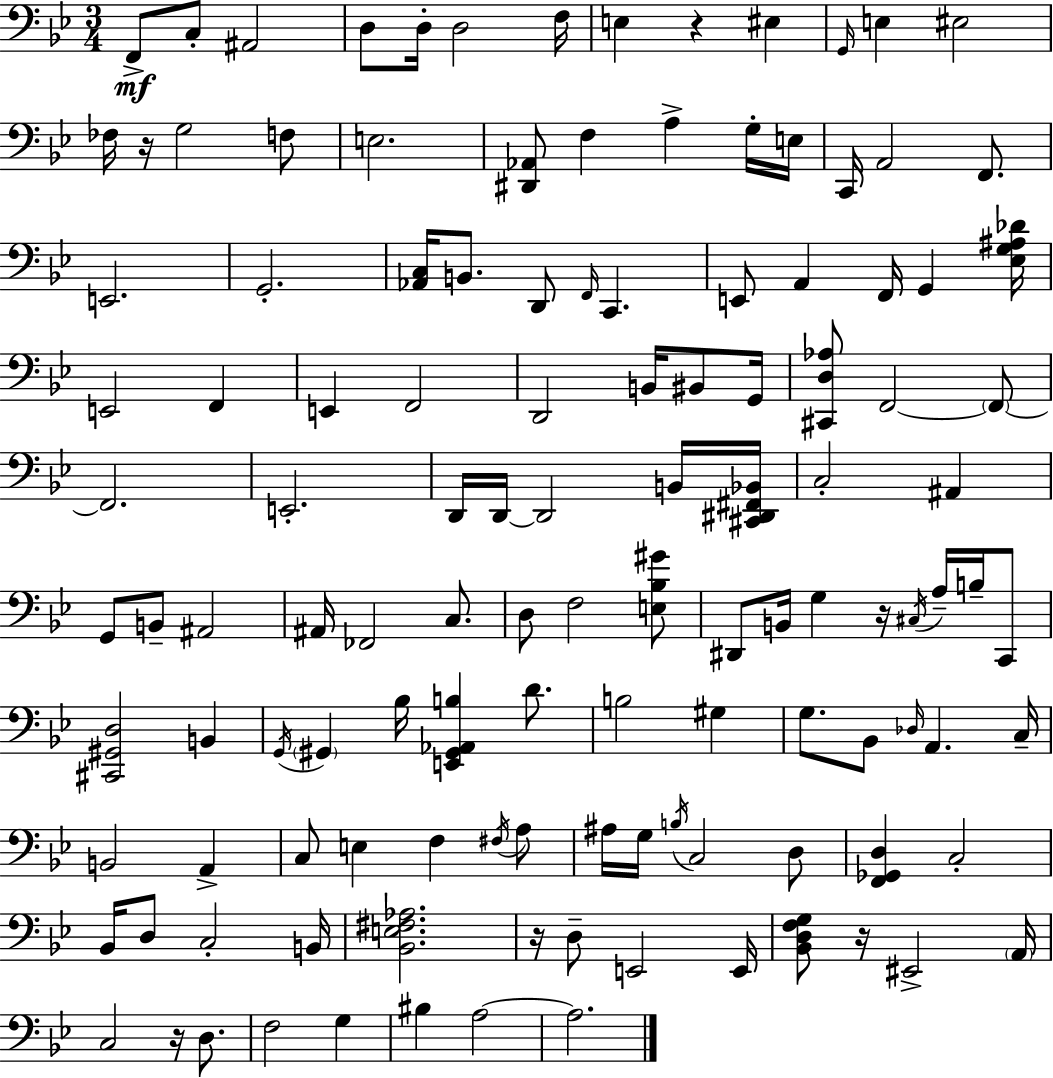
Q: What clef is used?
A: bass